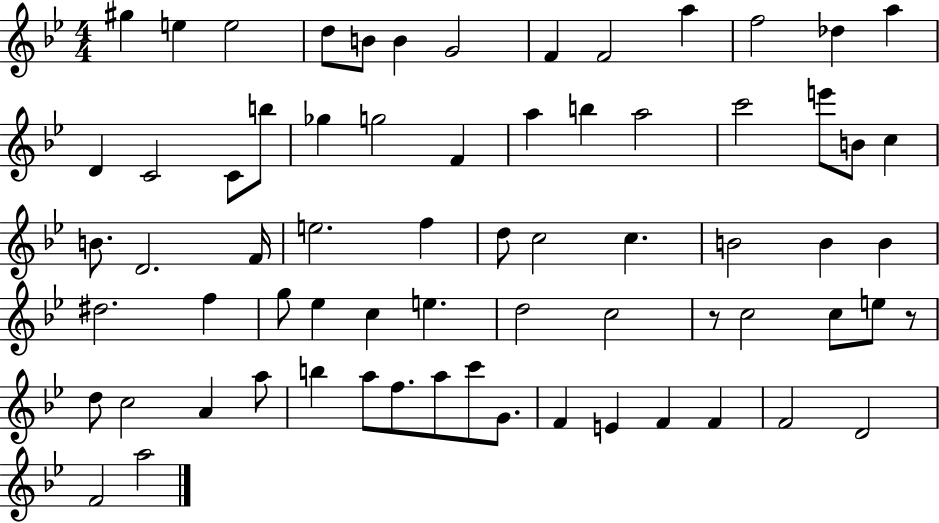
X:1
T:
M:4/4
L:1/8
K:Bb
^g2 =e2 =e4 | d =B =B2 G4 | F2 F4 a2 | f4 _d2 a2 |
D2 C4 C =b | _g2 =g4 F2 | a2 =b2 a4 | c'4 =e' =B c2 |
=B3/2 D6 F/2 | =e6 f2 | d c4 c3 | =B4 =B2 =B2 |
^d6 f2 | g e2 c2 =e3 | d4 c4 | z c4 c =e z |
d c4 A2 a | =b2 a f3/2 a c' G3/2 | F2 =E2 F2 F2 | F4 D4 |
F4 a4 |]